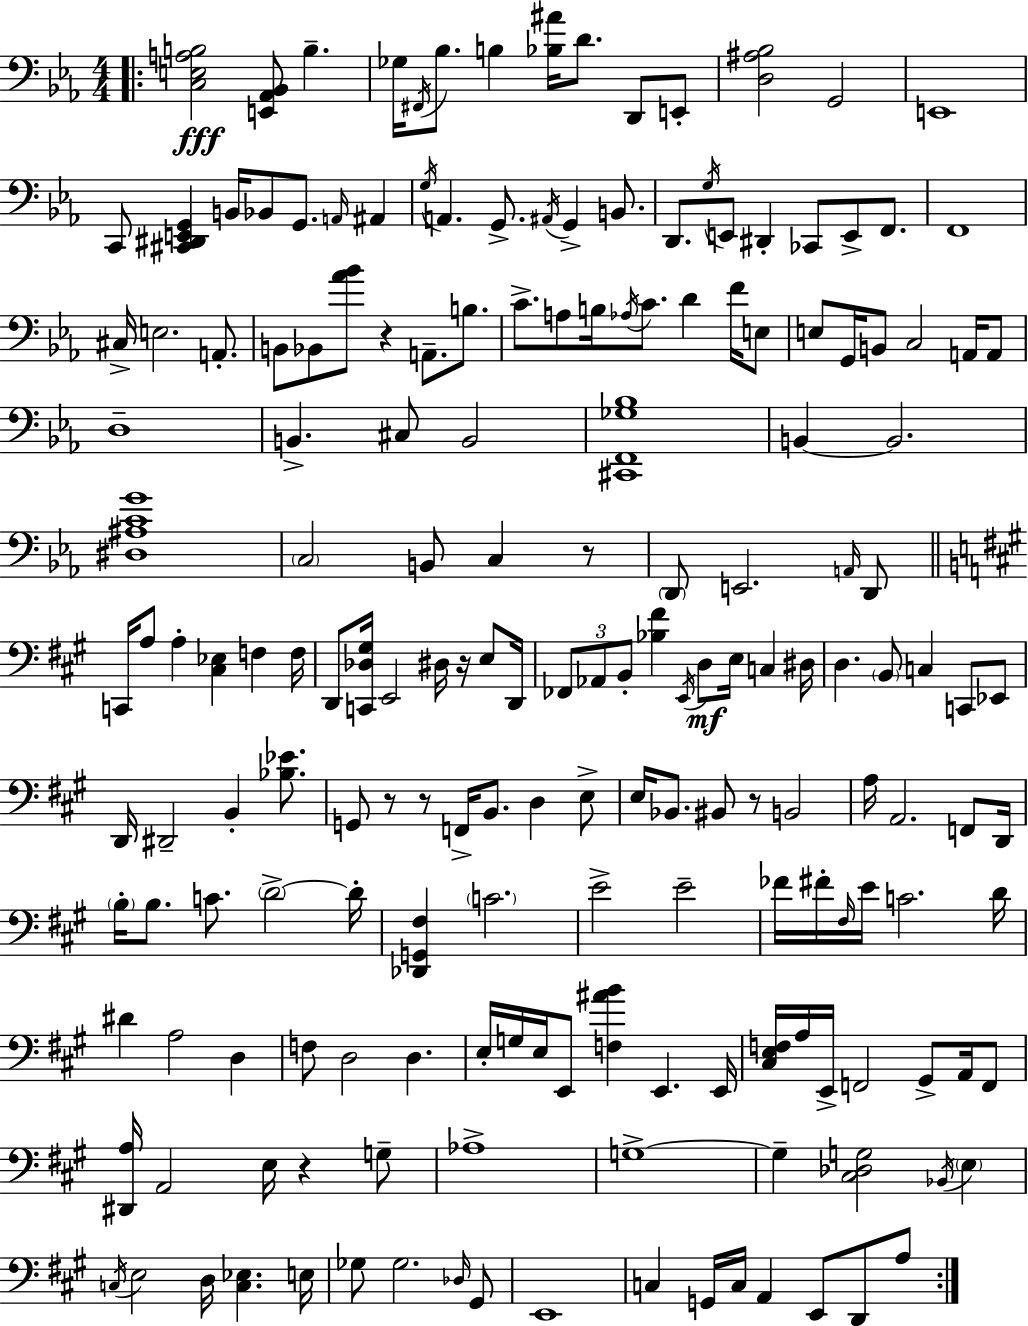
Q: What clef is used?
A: bass